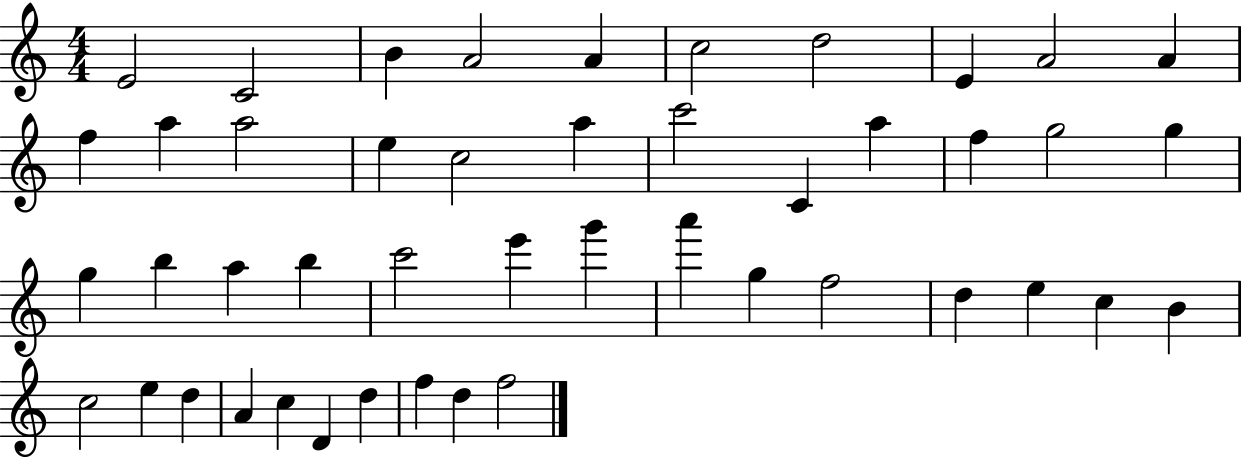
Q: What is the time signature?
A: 4/4